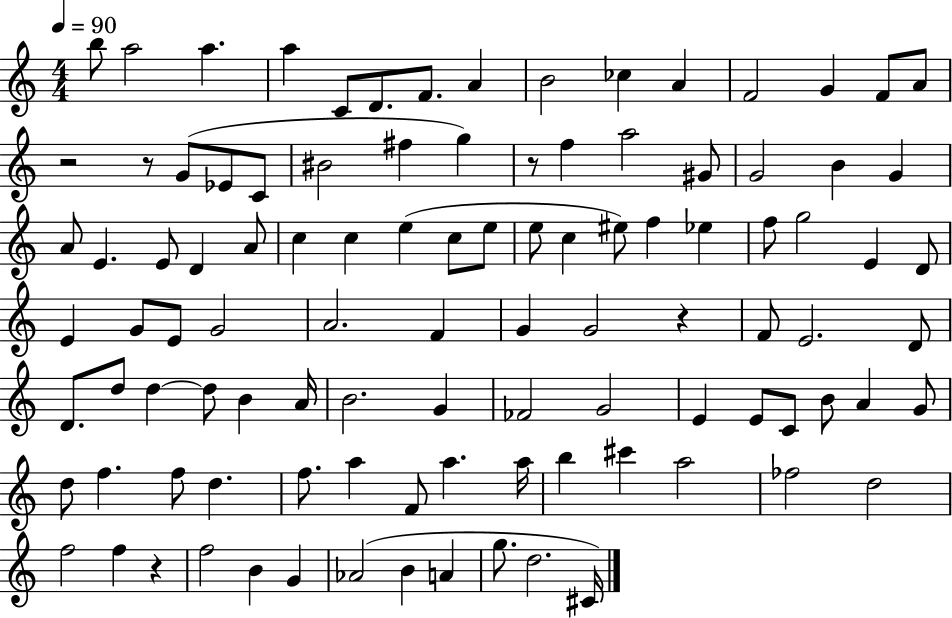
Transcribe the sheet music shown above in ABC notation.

X:1
T:
M:4/4
L:1/8
Q:1/4=90
K:C
b a4 a3 | a2 C D3/2 F3/2 A2 | B4 _c2 A2 | F4 G2 F A |
z4 z (G _E C | ^B4 ^f2 g2) | z f2 a4 ^G | G4 B2 G2 |
A E3 E D2 A | c2 c2 (e2 c e | e c2 ^e) f2 _e2 | f g4 E2 D |
E2 G E G4 | A6 F2 | G2 G4 z2 | F E6 D |
D3/2 d d2- d B2 A/2 | B6 G2 | _F4 G4 | E2 E C B A2 G |
d f3 f d3 | f3/2 a2 F a3 a/2 | b2 ^c'2 a4 | _f4 d4 |
f4 f2 z2 | f4 B2 G2 | (_A4 B2 =A2 | g3/2 d6 ^C/2) |]